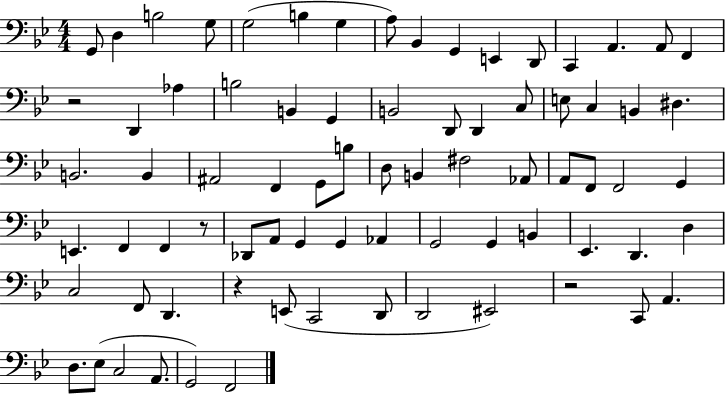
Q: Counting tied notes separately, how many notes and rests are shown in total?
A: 77